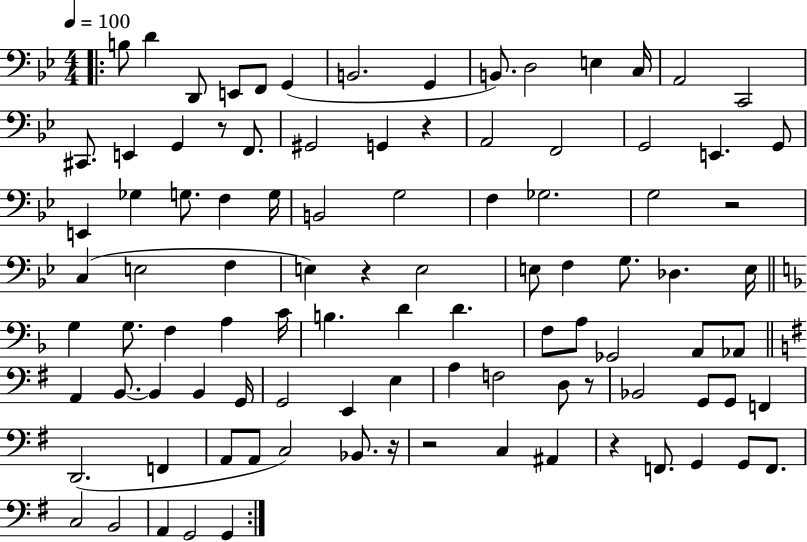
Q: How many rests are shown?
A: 8